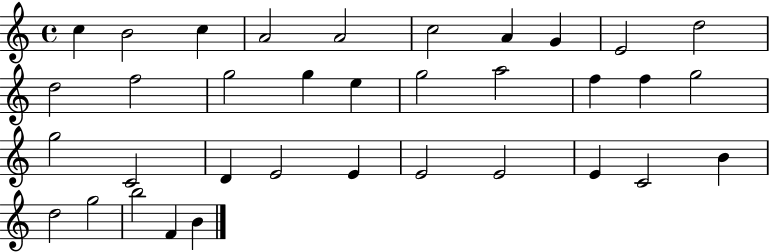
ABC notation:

X:1
T:
M:C
L:1/8
K:C
c2 B4 c2 | A4 A4 | c4 A2 G2 | E4 d4 |
d4 f4 | g4 g2 e2 | g4 a4 | f2 f2 g4 |
g4 C4 | D2 E4 E2 | E4 E4 | E2 C4 B2 |
d4 g4 | b4 F2 B2 |]